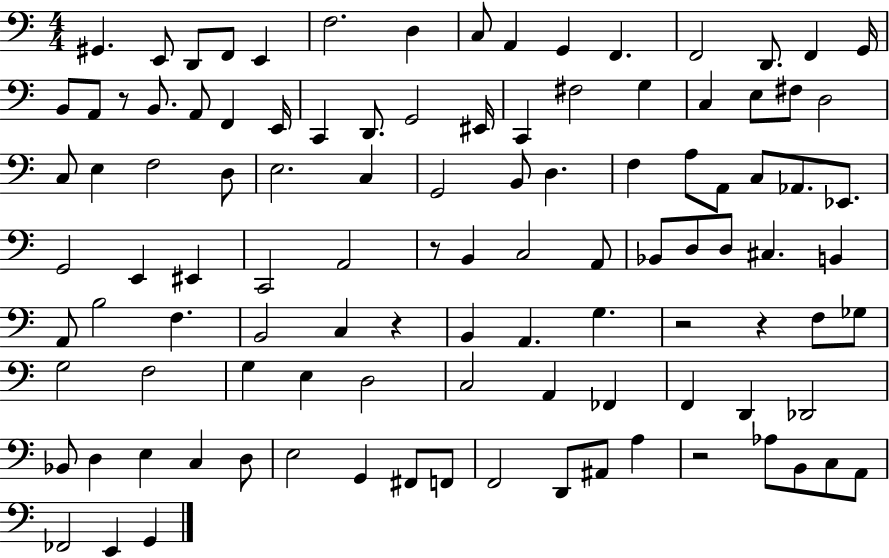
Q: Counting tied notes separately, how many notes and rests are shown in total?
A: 107